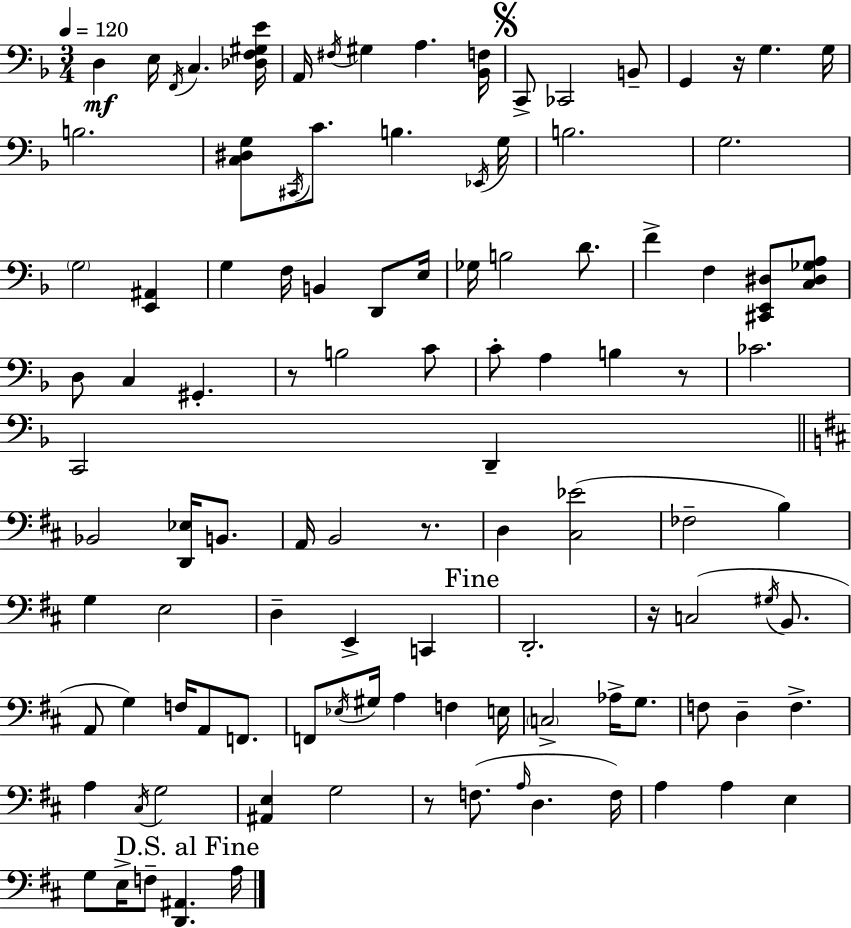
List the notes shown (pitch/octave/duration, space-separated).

D3/q E3/s {F2/s} C3/q. [Db3,F3,G#3,E4]/s A2/s {F#3/s} G#3/q A3/q. [Bb2,F3]/s C2/e Cb2/h B2/e G2/q R/s G3/q. G3/s B3/h. [C3,D#3,G3]/e {C#2/s} C4/e. B3/q. {Eb2/s} G3/s B3/h. G3/h. G3/h [E2,A#2]/q G3/q F3/s B2/q D2/e E3/s Gb3/s B3/h D4/e. F4/q F3/q [C#2,E2,D#3]/e [C3,D#3,Gb3,A3]/e D3/e C3/q G#2/q. R/e B3/h C4/e C4/e A3/q B3/q R/e Cb4/h. C2/h D2/q Bb2/h [D2,Eb3]/s B2/e. A2/s B2/h R/e. D3/q [C#3,Eb4]/h Fb3/h B3/q G3/q E3/h D3/q E2/q C2/q D2/h. R/s C3/h {G#3/s} B2/e. A2/e G3/q F3/s A2/e F2/e. F2/e {Eb3/s} G#3/s A3/q F3/q E3/s C3/h Ab3/s G3/e. F3/e D3/q F3/q. A3/q {C#3/s} G3/h [A#2,E3]/q G3/h R/e F3/e. {A3/s} D3/q. F3/s A3/q A3/q E3/q G3/e E3/s F3/e [D2,A#2]/q. A3/s